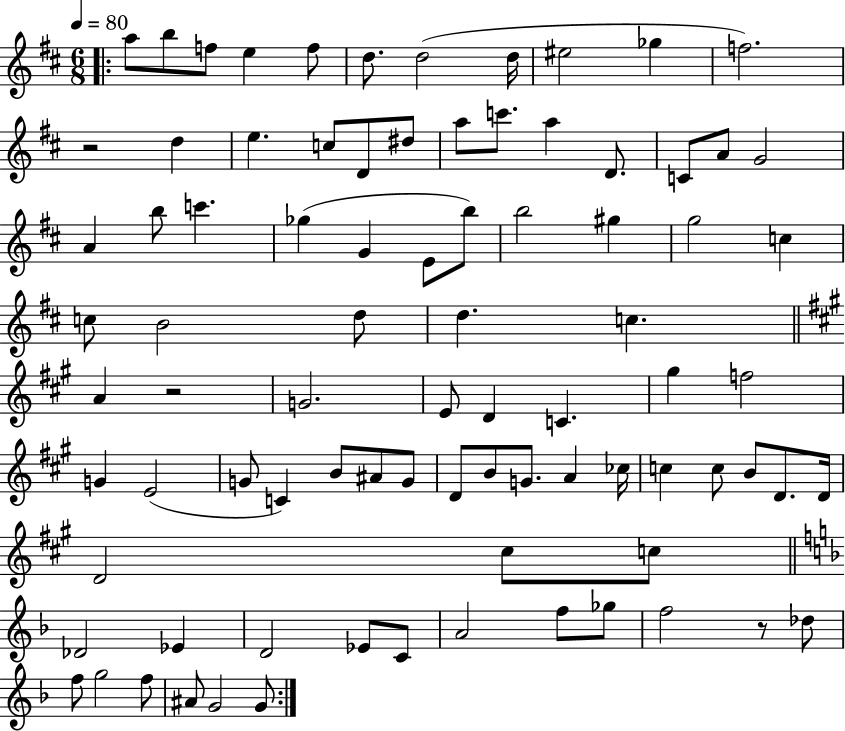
A5/e B5/e F5/e E5/q F5/e D5/e. D5/h D5/s E#5/h Gb5/q F5/h. R/h D5/q E5/q. C5/e D4/e D#5/e A5/e C6/e. A5/q D4/e. C4/e A4/e G4/h A4/q B5/e C6/q. Gb5/q G4/q E4/e B5/e B5/h G#5/q G5/h C5/q C5/e B4/h D5/e D5/q. C5/q. A4/q R/h G4/h. E4/e D4/q C4/q. G#5/q F5/h G4/q E4/h G4/e C4/q B4/e A#4/e G4/e D4/e B4/e G4/e. A4/q Cb5/s C5/q C5/e B4/e D4/e. D4/s D4/h C#5/e C5/e Db4/h Eb4/q D4/h Eb4/e C4/e A4/h F5/e Gb5/e F5/h R/e Db5/e F5/e G5/h F5/e A#4/e G4/h G4/e